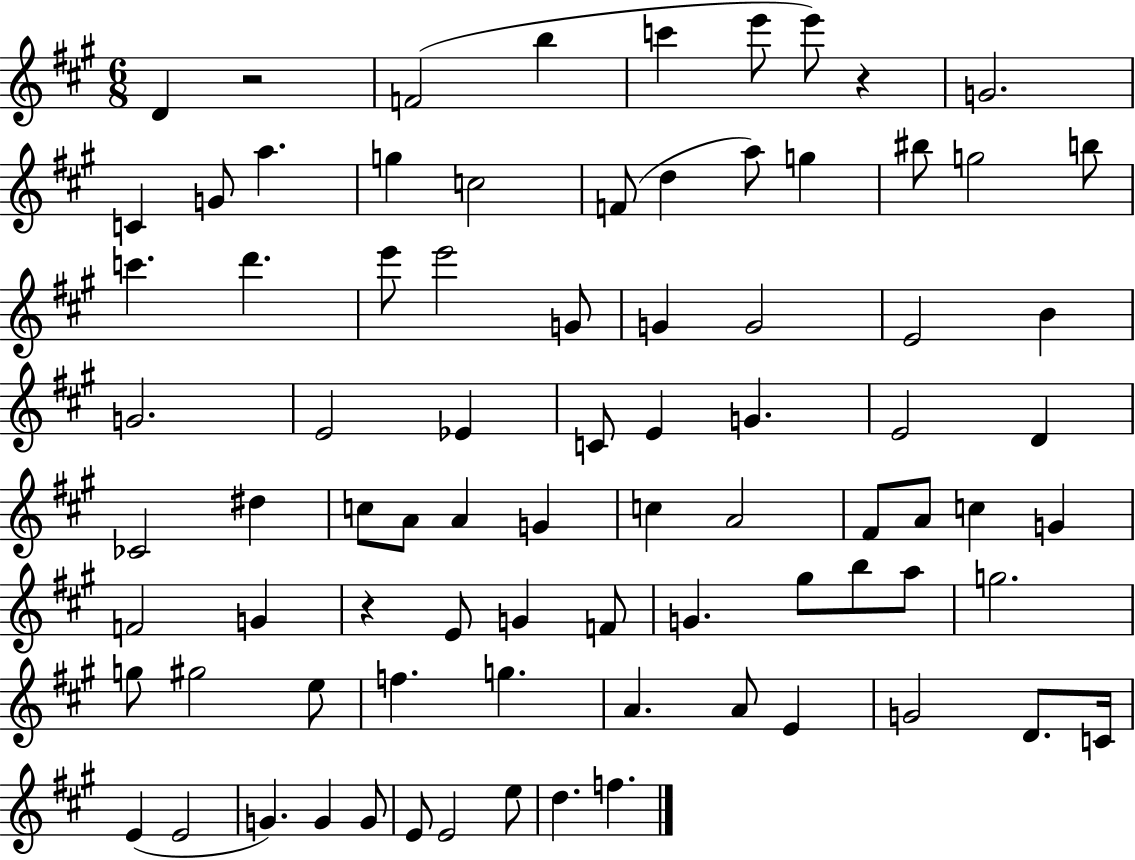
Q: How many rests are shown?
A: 3